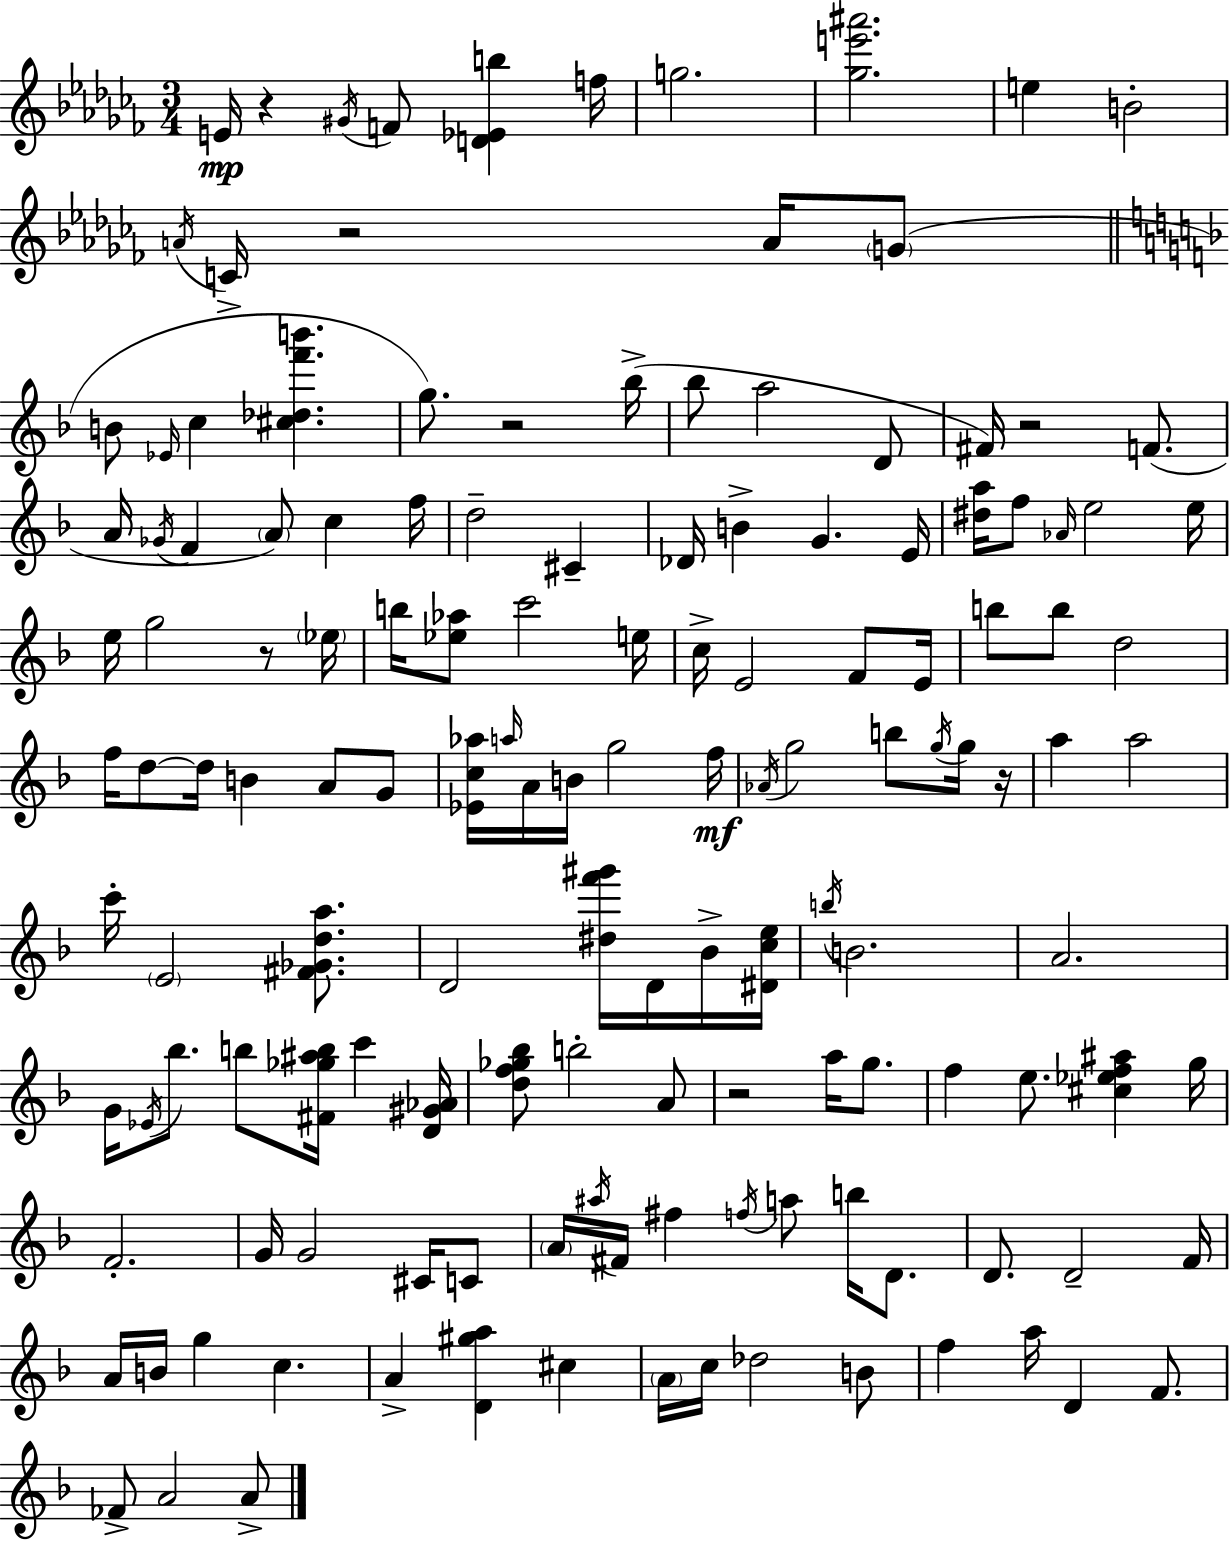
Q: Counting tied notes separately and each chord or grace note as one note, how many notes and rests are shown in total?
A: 142